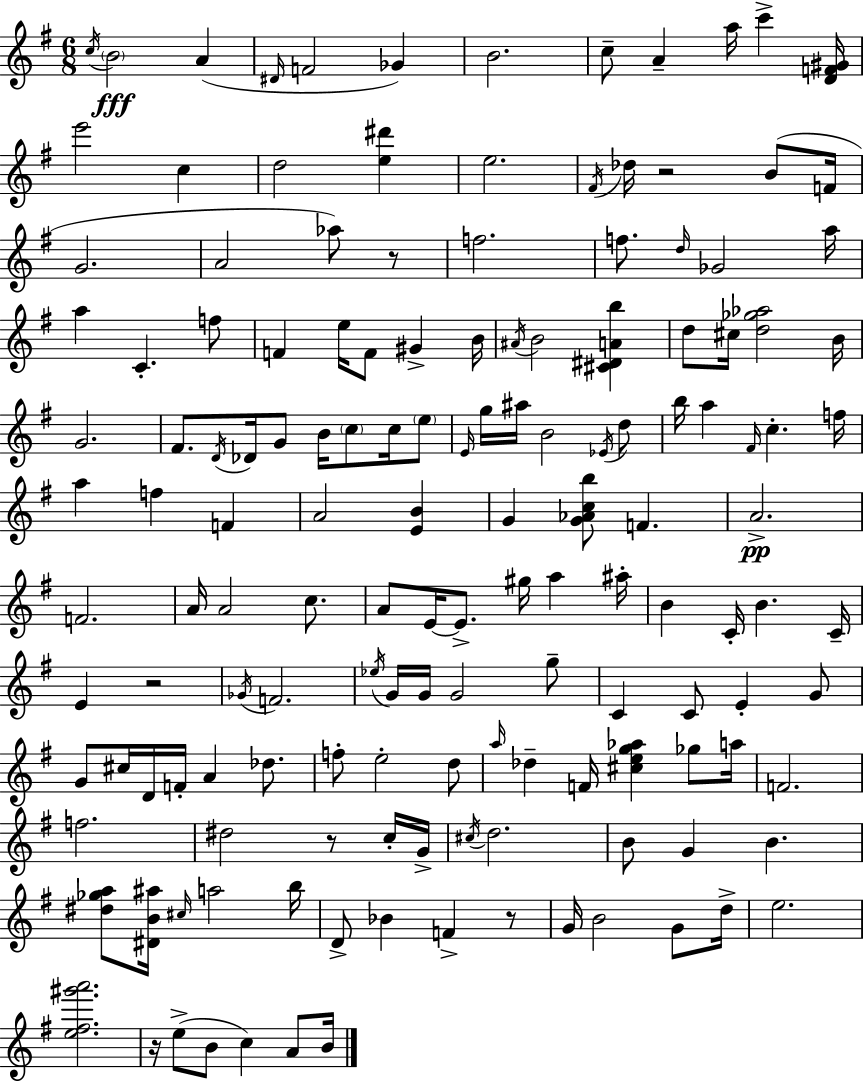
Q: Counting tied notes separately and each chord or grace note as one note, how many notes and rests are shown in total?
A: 149